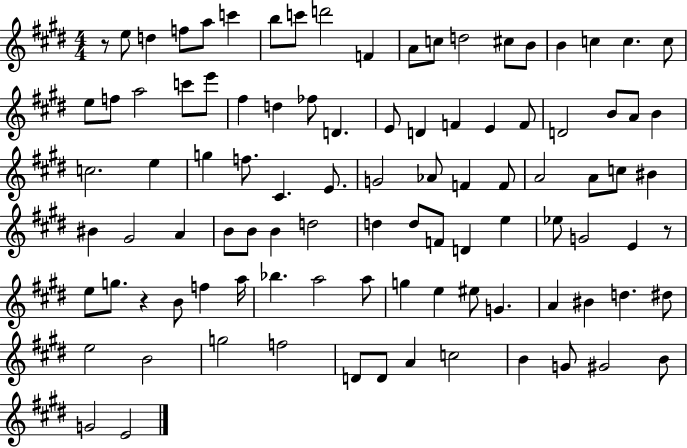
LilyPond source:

{
  \clef treble
  \numericTimeSignature
  \time 4/4
  \key e \major
  r8 e''8 d''4 f''8 a''8 c'''4 | b''8 c'''8 d'''2 f'4 | a'8 c''8 d''2 cis''8 b'8 | b'4 c''4 c''4. c''8 | \break e''8 f''8 a''2 c'''8 e'''8 | fis''4 d''4 fes''8 d'4. | e'8 d'4 f'4 e'4 f'8 | d'2 b'8 a'8 b'4 | \break c''2. e''4 | g''4 f''8. cis'4. e'8. | g'2 aes'8 f'4 f'8 | a'2 a'8 c''8 bis'4 | \break bis'4 gis'2 a'4 | b'8 b'8 b'4 d''2 | d''4 d''8 f'8 d'4 e''4 | ees''8 g'2 e'4 r8 | \break e''8 g''8. r4 b'8 f''4 a''16 | bes''4. a''2 a''8 | g''4 e''4 eis''8 g'4. | a'4 bis'4 d''4. dis''8 | \break e''2 b'2 | g''2 f''2 | d'8 d'8 a'4 c''2 | b'4 g'8 gis'2 b'8 | \break g'2 e'2 | \bar "|."
}